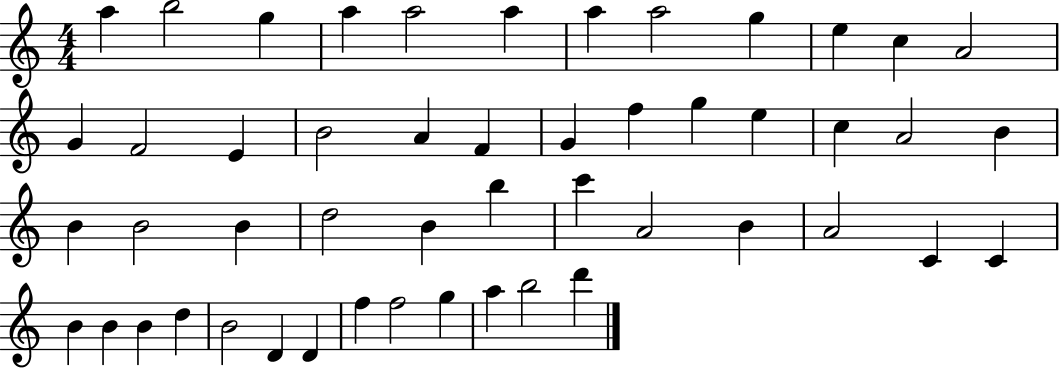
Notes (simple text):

A5/q B5/h G5/q A5/q A5/h A5/q A5/q A5/h G5/q E5/q C5/q A4/h G4/q F4/h E4/q B4/h A4/q F4/q G4/q F5/q G5/q E5/q C5/q A4/h B4/q B4/q B4/h B4/q D5/h B4/q B5/q C6/q A4/h B4/q A4/h C4/q C4/q B4/q B4/q B4/q D5/q B4/h D4/q D4/q F5/q F5/h G5/q A5/q B5/h D6/q